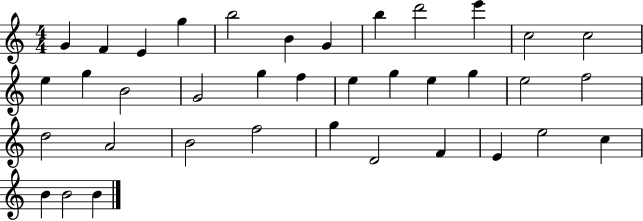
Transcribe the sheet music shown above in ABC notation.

X:1
T:
M:4/4
L:1/8
K:C
G2 F2 E2 g2 | b4 B2 G2 | b2 d'4 e'2 | c4 c4 |
e2 g2 B4 | G4 g2 f2 | e2 g2 e2 g2 | e4 f4 |
d4 A4 | B4 f4 | g2 D4 F2 | E2 e4 c2 |
B2 B4 B2 |]